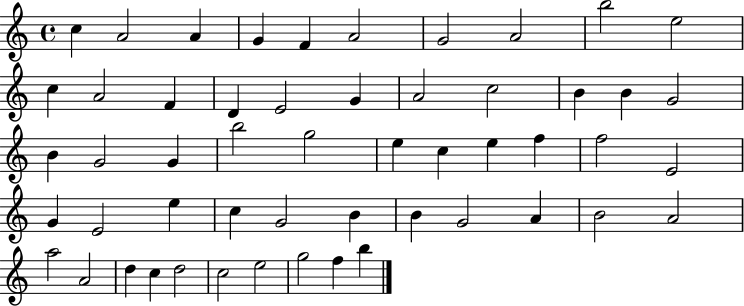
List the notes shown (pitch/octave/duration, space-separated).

C5/q A4/h A4/q G4/q F4/q A4/h G4/h A4/h B5/h E5/h C5/q A4/h F4/q D4/q E4/h G4/q A4/h C5/h B4/q B4/q G4/h B4/q G4/h G4/q B5/h G5/h E5/q C5/q E5/q F5/q F5/h E4/h G4/q E4/h E5/q C5/q G4/h B4/q B4/q G4/h A4/q B4/h A4/h A5/h A4/h D5/q C5/q D5/h C5/h E5/h G5/h F5/q B5/q